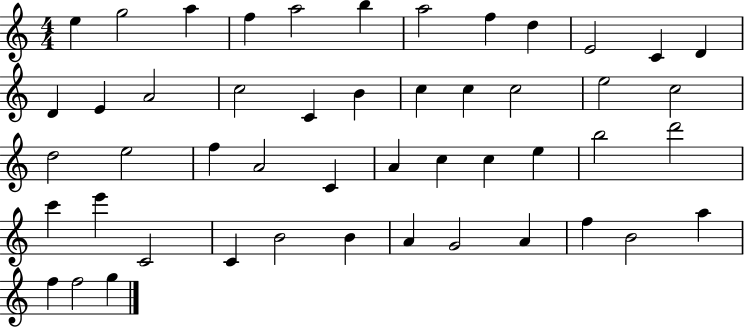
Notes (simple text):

E5/q G5/h A5/q F5/q A5/h B5/q A5/h F5/q D5/q E4/h C4/q D4/q D4/q E4/q A4/h C5/h C4/q B4/q C5/q C5/q C5/h E5/h C5/h D5/h E5/h F5/q A4/h C4/q A4/q C5/q C5/q E5/q B5/h D6/h C6/q E6/q C4/h C4/q B4/h B4/q A4/q G4/h A4/q F5/q B4/h A5/q F5/q F5/h G5/q